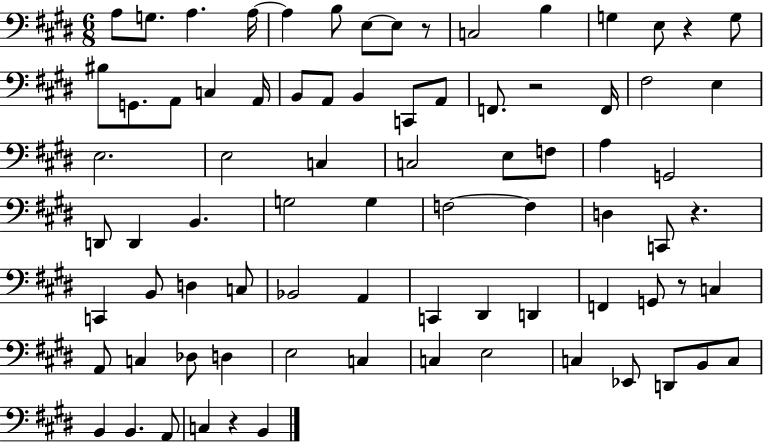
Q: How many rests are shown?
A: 6